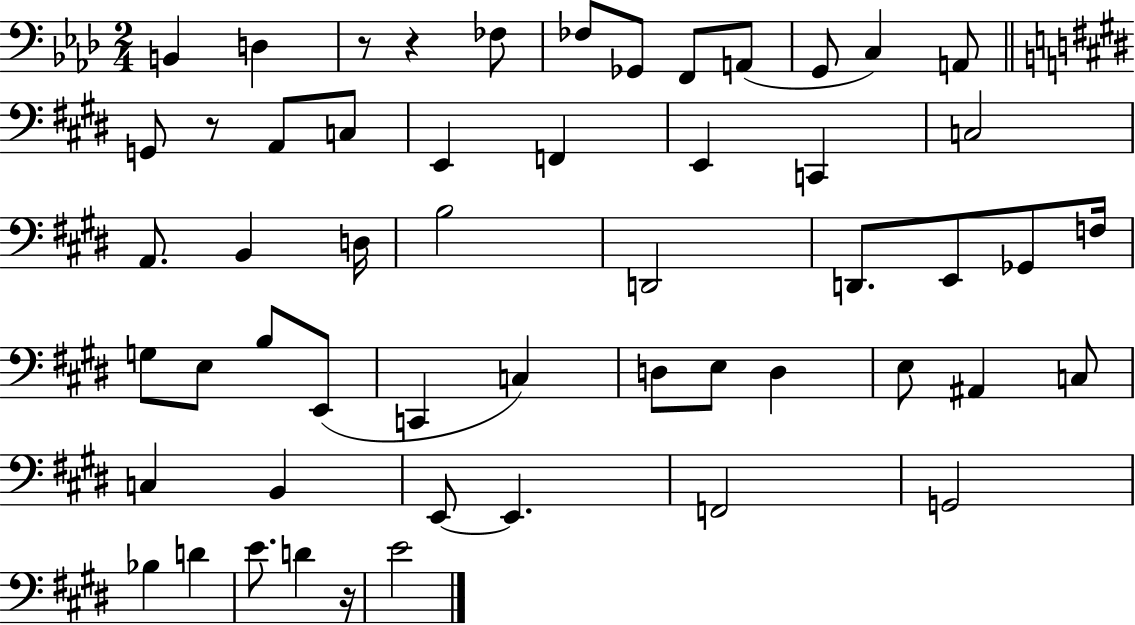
{
  \clef bass
  \numericTimeSignature
  \time 2/4
  \key aes \major
  b,4 d4 | r8 r4 fes8 | fes8 ges,8 f,8 a,8( | g,8 c4) a,8 | \break \bar "||" \break \key e \major g,8 r8 a,8 c8 | e,4 f,4 | e,4 c,4 | c2 | \break a,8. b,4 d16 | b2 | d,2 | d,8. e,8 ges,8 f16 | \break g8 e8 b8 e,8( | c,4 c4) | d8 e8 d4 | e8 ais,4 c8 | \break c4 b,4 | e,8~ e,4. | f,2 | g,2 | \break bes4 d'4 | e'8. d'4 r16 | e'2 | \bar "|."
}